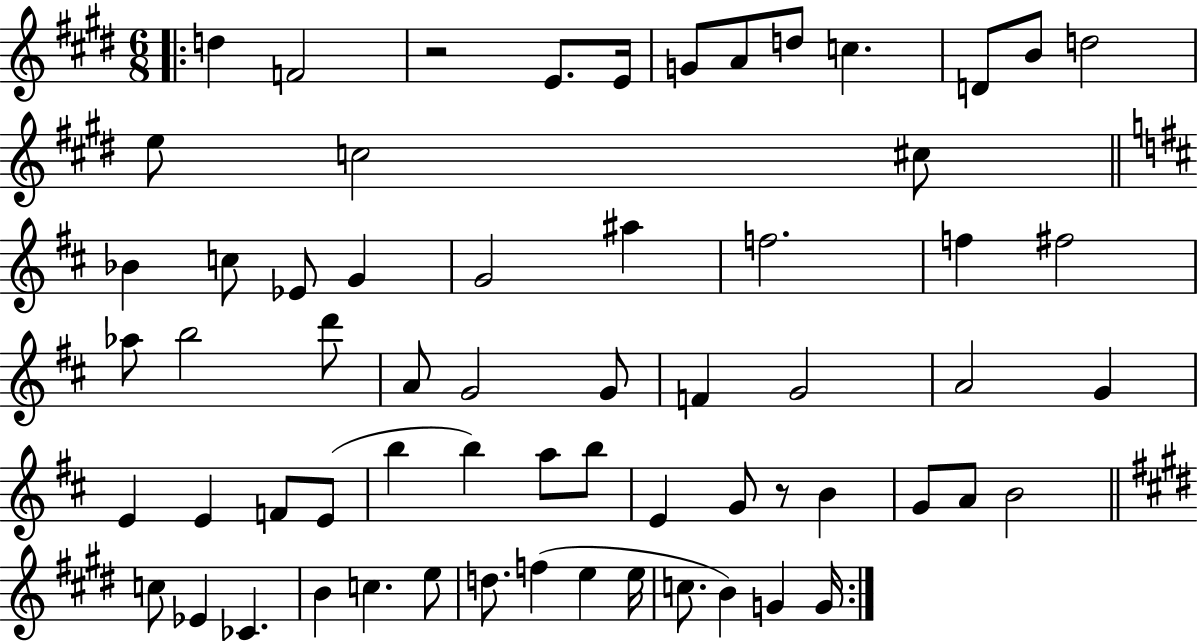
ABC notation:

X:1
T:
M:6/8
L:1/8
K:E
|: =d2 =F4 | z4 E3/2 E/2 | =G A =d =c3 | =D B =d4 |
e =c4 ^c ||
K:Bm
_B2 =c _E G2 | G4 ^a2 | =f6 | =f2 ^f4 |
_a b4 d' | A G4 G | =F2 G4 | A4 G2 |
E2 E2 =F (E | b2 b2) a b | E2 G z B2 | G A B4 ||
K:E
=c _E2 _C3 | B2 =c3 e | =d3/2 (=f2 e2 e/2 | =c3/2 B2) =G2 =G/2 :|